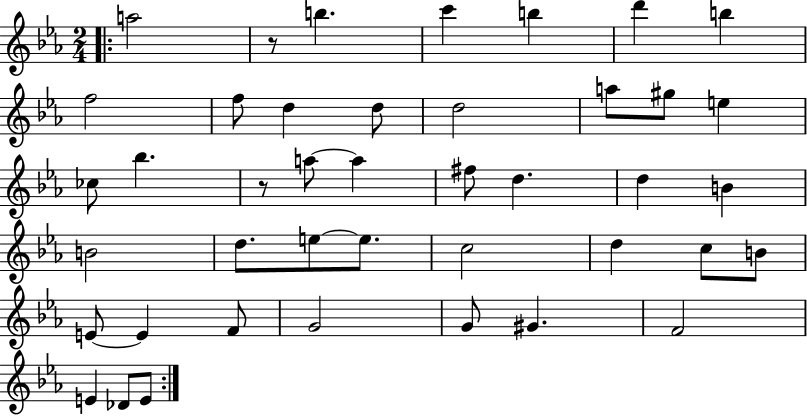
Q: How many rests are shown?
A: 2